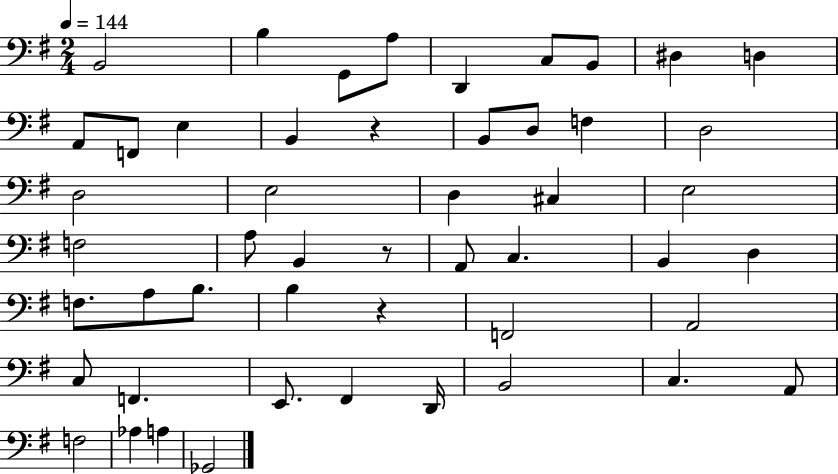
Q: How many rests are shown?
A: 3